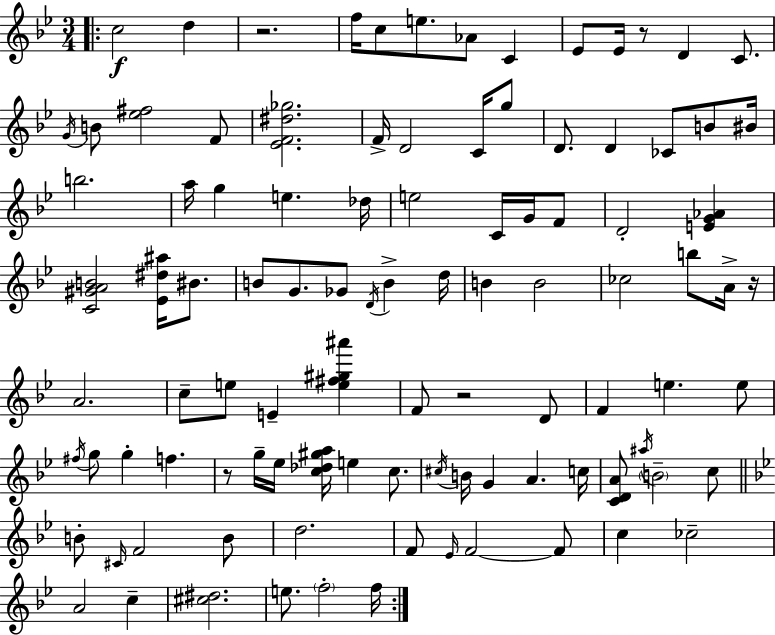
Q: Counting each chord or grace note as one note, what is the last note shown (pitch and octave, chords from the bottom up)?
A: F5